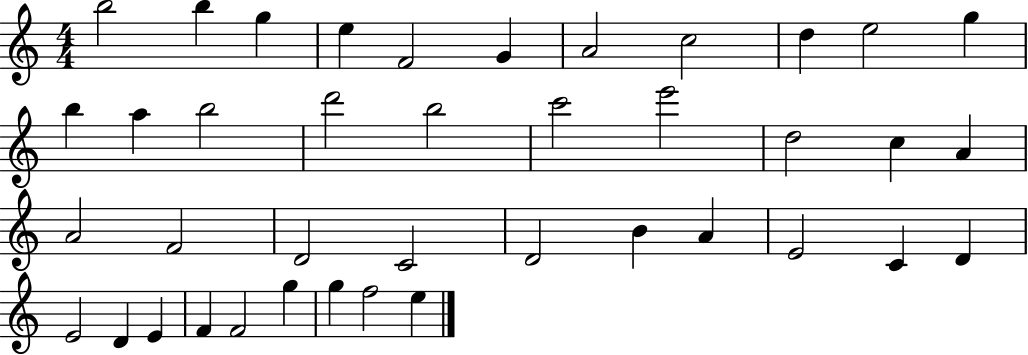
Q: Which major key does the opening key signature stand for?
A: C major